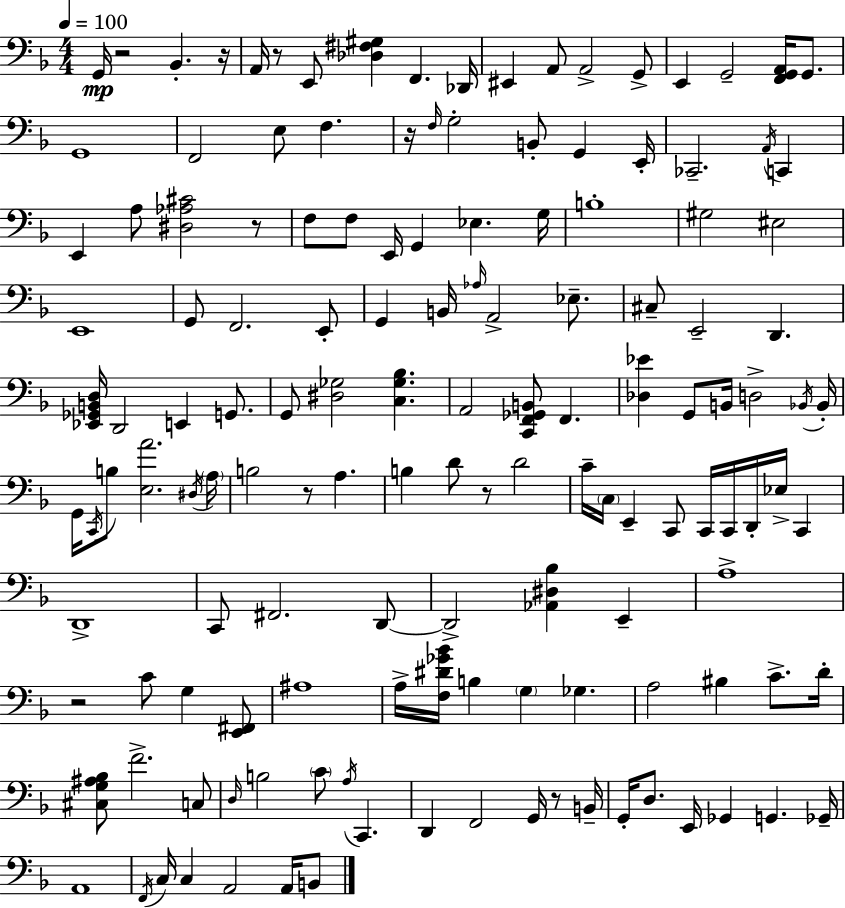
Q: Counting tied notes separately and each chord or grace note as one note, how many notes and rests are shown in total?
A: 142